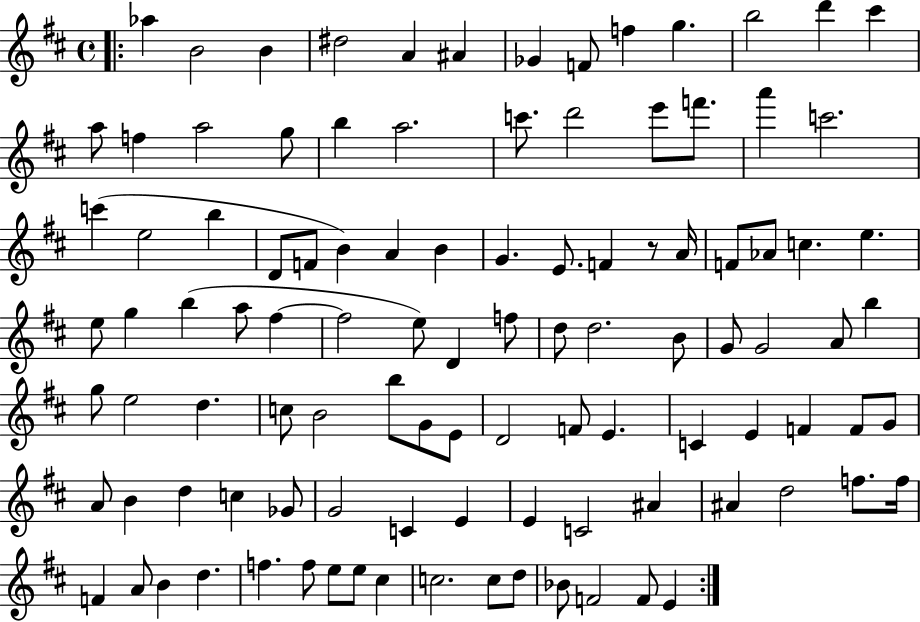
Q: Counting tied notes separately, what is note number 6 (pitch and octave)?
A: A#4